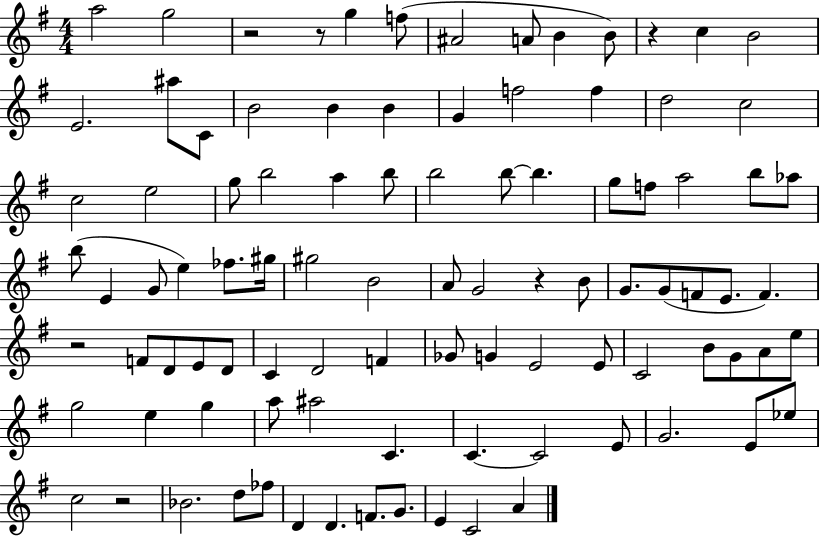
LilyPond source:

{
  \clef treble
  \numericTimeSignature
  \time 4/4
  \key g \major
  a''2 g''2 | r2 r8 g''4 f''8( | ais'2 a'8 b'4 b'8) | r4 c''4 b'2 | \break e'2. ais''8 c'8 | b'2 b'4 b'4 | g'4 f''2 f''4 | d''2 c''2 | \break c''2 e''2 | g''8 b''2 a''4 b''8 | b''2 b''8~ b''4. | g''8 f''8 a''2 b''8 aes''8 | \break b''8( e'4 g'8 e''4) fes''8. gis''16 | gis''2 b'2 | a'8 g'2 r4 b'8 | g'8. g'8( f'8 e'8. f'4.) | \break r2 f'8 d'8 e'8 d'8 | c'4 d'2 f'4 | ges'8 g'4 e'2 e'8 | c'2 b'8 g'8 a'8 e''8 | \break g''2 e''4 g''4 | a''8 ais''2 c'4. | c'4.~ c'2 e'8 | g'2. e'8 ees''8 | \break c''2 r2 | bes'2. d''8 fes''8 | d'4 d'4. f'8. g'8. | e'4 c'2 a'4 | \break \bar "|."
}